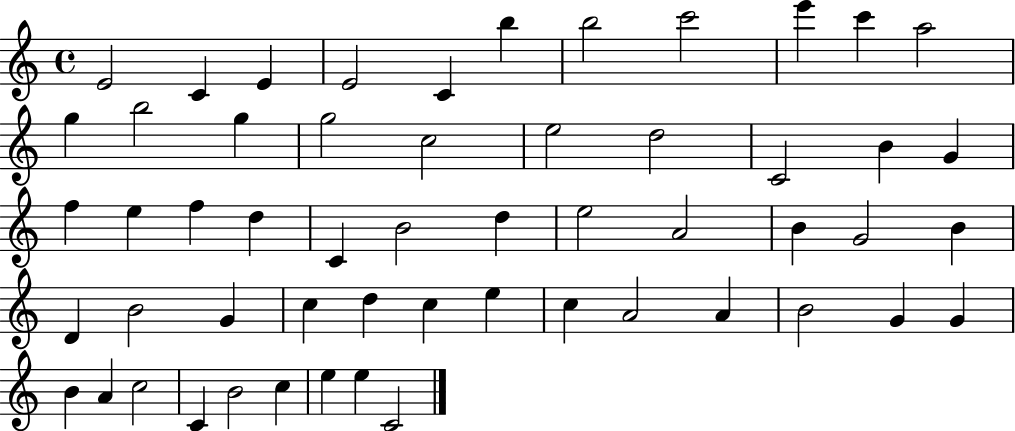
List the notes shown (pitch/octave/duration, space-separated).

E4/h C4/q E4/q E4/h C4/q B5/q B5/h C6/h E6/q C6/q A5/h G5/q B5/h G5/q G5/h C5/h E5/h D5/h C4/h B4/q G4/q F5/q E5/q F5/q D5/q C4/q B4/h D5/q E5/h A4/h B4/q G4/h B4/q D4/q B4/h G4/q C5/q D5/q C5/q E5/q C5/q A4/h A4/q B4/h G4/q G4/q B4/q A4/q C5/h C4/q B4/h C5/q E5/q E5/q C4/h